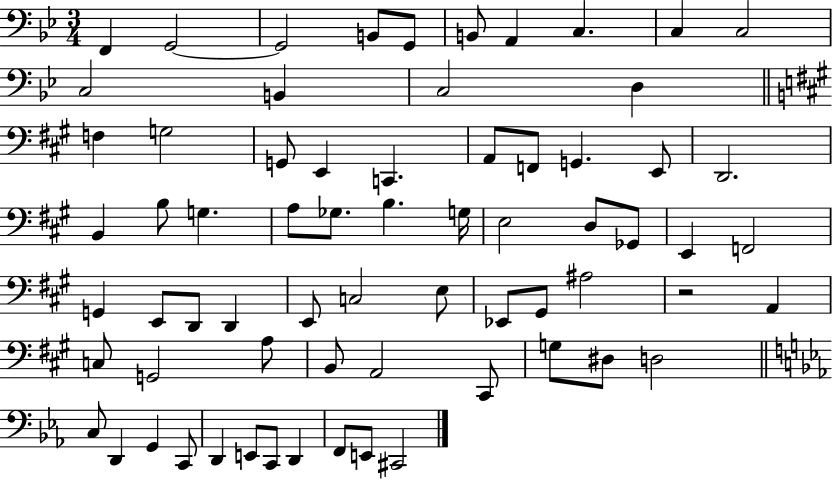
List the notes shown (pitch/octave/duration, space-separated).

F2/q G2/h G2/h B2/e G2/e B2/e A2/q C3/q. C3/q C3/h C3/h B2/q C3/h D3/q F3/q G3/h G2/e E2/q C2/q. A2/e F2/e G2/q. E2/e D2/h. B2/q B3/e G3/q. A3/e Gb3/e. B3/q. G3/s E3/h D3/e Gb2/e E2/q F2/h G2/q E2/e D2/e D2/q E2/e C3/h E3/e Eb2/e G#2/e A#3/h R/h A2/q C3/e G2/h A3/e B2/e A2/h C#2/e G3/e D#3/e D3/h C3/e D2/q G2/q C2/e D2/q E2/e C2/e D2/q F2/e E2/e C#2/h